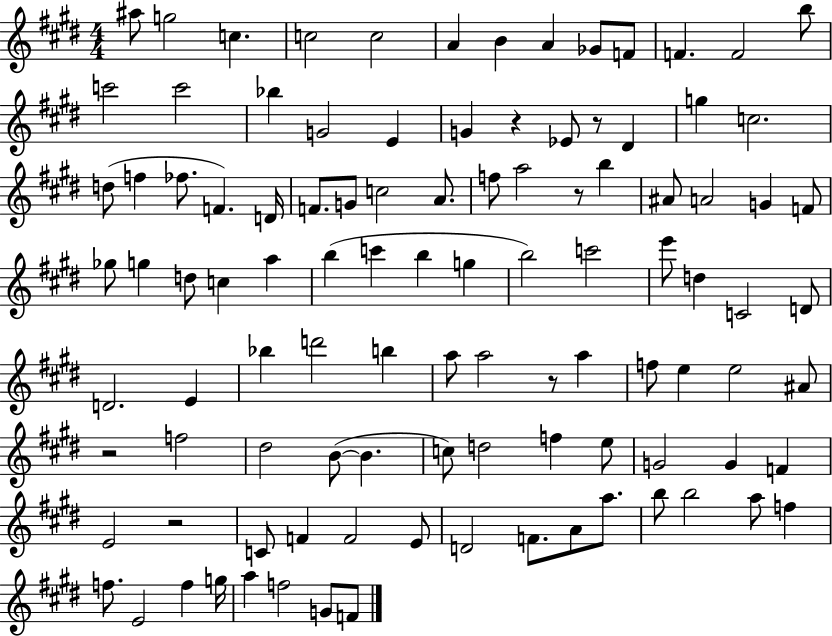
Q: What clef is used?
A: treble